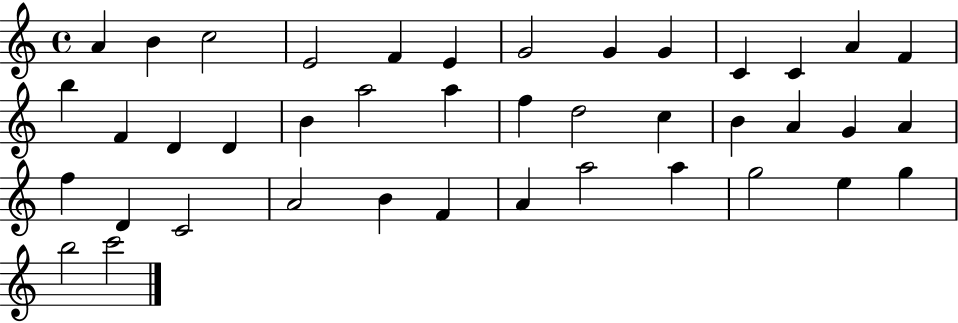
X:1
T:
M:C
L:1/8
K:C
A2 B2 c4 | E4 F2 E2 | G4 G2 G2 | C2 C2 A2 F2 |
b2 F2 D2 D2 | B2 a4 a2 | f2 d4 c2 | B2 A2 G2 A2 |
f2 D2 C4 | A4 B2 F2 | A2 a4 a2 | g4 e2 g2 |
b4 c'4 |]